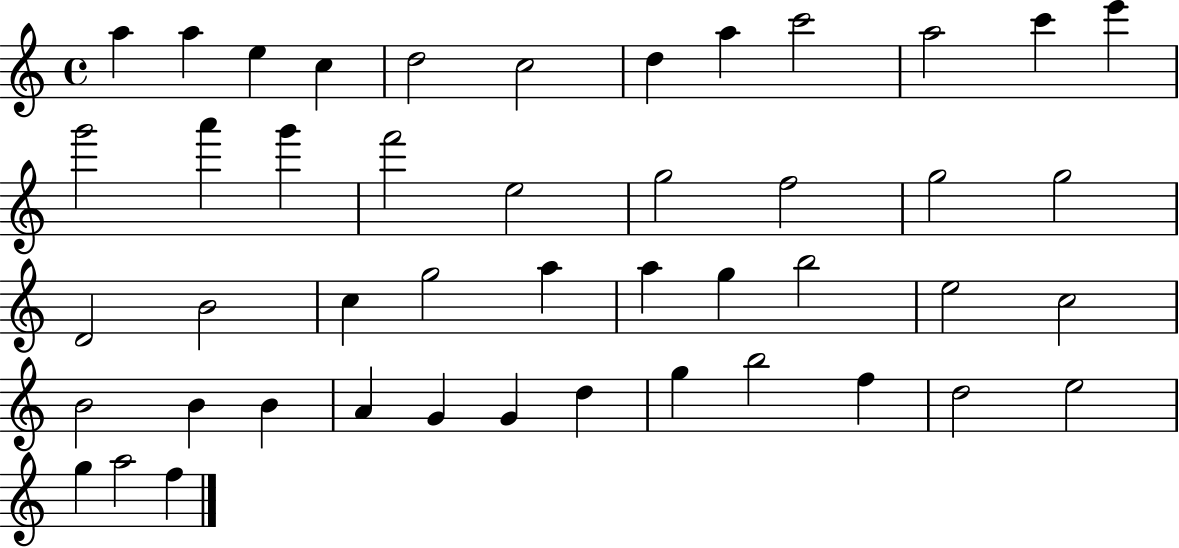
X:1
T:
M:C
L:1/8
K:C
a2 a2 e2 c2 | d4 c4 | d2 a2 c'4 | a4 c'2 e'2 |
g'4 a'2 g'2 | f'4 e4 | g4 f4 | g4 g4 |
D4 B4 | c2 g4 a2 | a2 g2 b4 | e4 c4 |
B4 B2 B2 | A2 G2 G2 d2 | g2 b4 f2 | d4 e4 |
g2 a4 f2 |]